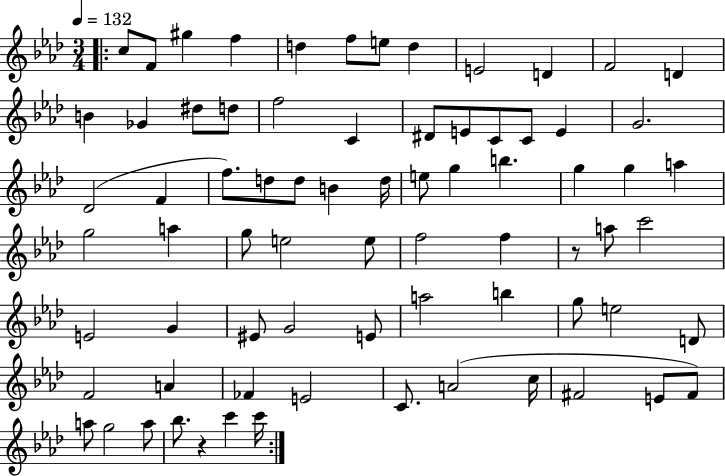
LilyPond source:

{
  \clef treble
  \numericTimeSignature
  \time 3/4
  \key aes \major
  \tempo 4 = 132
  \repeat volta 2 { \bar ".|:" c''8 f'8 gis''4 f''4 | d''4 f''8 e''8 d''4 | e'2 d'4 | f'2 d'4 | \break b'4 ges'4 dis''8 d''8 | f''2 c'4 | dis'8 e'8 c'8 c'8 e'4 | g'2. | \break des'2( f'4 | f''8.) d''8 d''8 b'4 d''16 | e''8 g''4 b''4. | g''4 g''4 a''4 | \break g''2 a''4 | g''8 e''2 e''8 | f''2 f''4 | r8 a''8 c'''2 | \break e'2 g'4 | eis'8 g'2 e'8 | a''2 b''4 | g''8 e''2 d'8 | \break f'2 a'4 | fes'4 e'2 | c'8. a'2( c''16 | fis'2 e'8 fis'8) | \break a''8 g''2 a''8 | bes''8. r4 c'''4 c'''16 | }
}